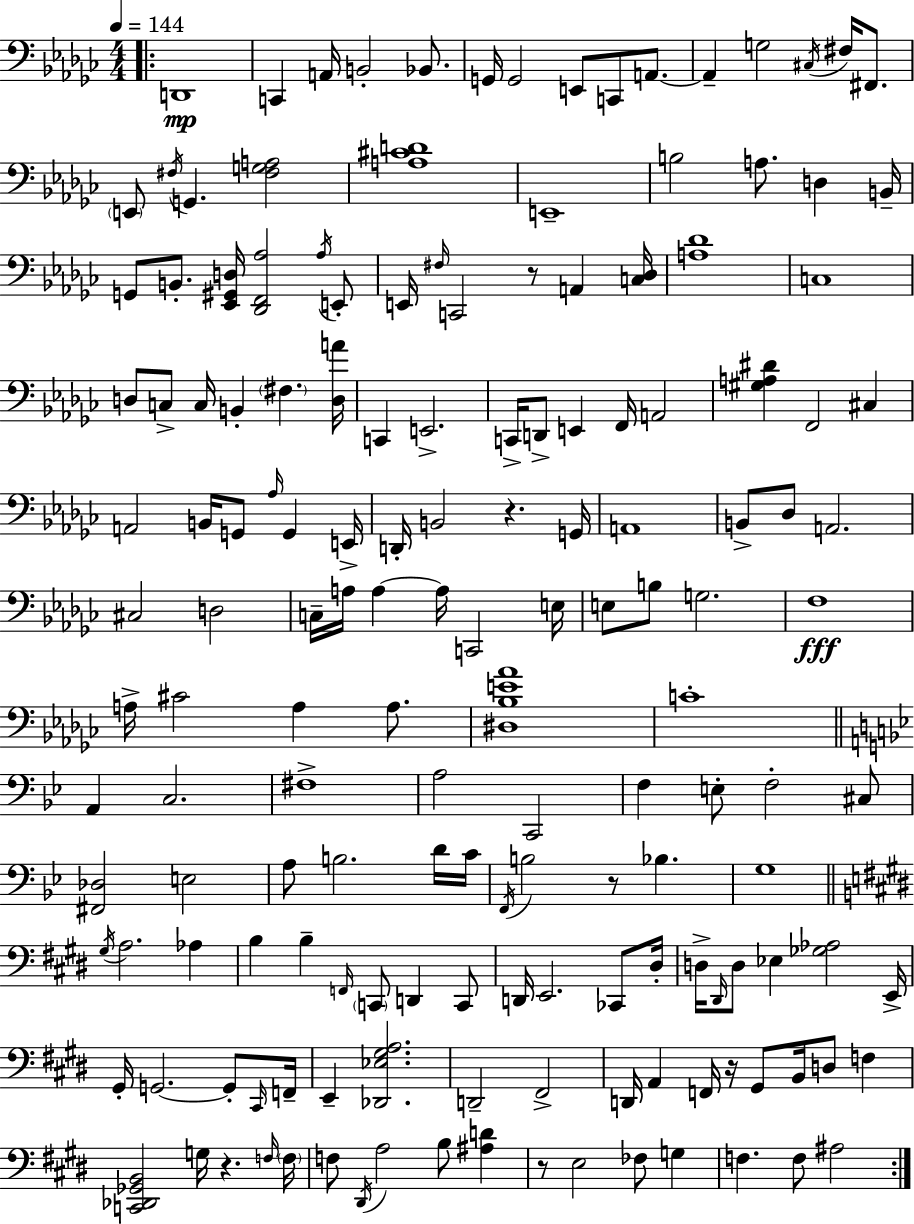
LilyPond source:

{
  \clef bass
  \numericTimeSignature
  \time 4/4
  \key ees \minor
  \tempo 4 = 144
  \repeat volta 2 { \bar ".|:" d,1\mp | c,4 a,16 b,2-. bes,8. | g,16 g,2 e,8 c,8 a,8.~ | a,4-- g2 \acciaccatura { cis16 } fis16 fis,8. | \break \parenthesize e,8 \acciaccatura { fis16 } g,4. <fis g a>2 | <a cis' d'>1 | e,1-- | b2 a8. d4 b,16-- | \break g,8 b,8.-. <ees, gis, d>16 <des, f, aes>2 \acciaccatura { aes16 } e,8-. | e,16 \grace { fis16 } c,2 r8 a,4 <c des>16 | <a des'>1 | c1 | \break d8 c8-> c16 b,4-. \parenthesize fis4. <d a'>16 | c,4 e,2.-> | c,16-> d,8-> e,4 f,16 a,2 | <gis a dis'>4 f,2 cis4 | \break a,2 b,16 g,8 \grace { aes16 } g,4 e,16-> | d,16-. b,2 r4. g,16 | a,1 | b,8-> des8 a,2. | \break cis2 d2 | c16-- a16 a4~ a16 c,2 e16 | e8 b8 g2. | f1\fff | \break a16-> cis'2 a4 a8. | <dis bes e' aes'>1 | c'1-. | \bar "||" \break \key bes \major a,4 c2. | fis1-> | a2 c,2 | f4 e8-. f2-. cis8 | \break <fis, des>2 e2 | a8 b2. d'16 c'16 | \acciaccatura { f,16 } b2 r8 bes4. | g1 | \break \bar "||" \break \key e \major \acciaccatura { gis16 } a2. aes4 | b4 b4-- \grace { f,16 } \parenthesize c,8 d,4 c,8 | d,16 e,2. ces,8 dis16-. | d16-> \grace { dis,16 } d8 ees4 <ges aes>2 e,16-> | \break gis,16-. g,2.~ g,8-. \grace { cis,16 } f,16-- | e,4-- <des, ees gis a>2. | d,2-- fis,2-> | d,16 a,4 f,16 r16 gis,8 b,16 d8 f4 | \break <c, des, ges, b,>2 g16 r4. \grace { f16 } \parenthesize f16 | f8 \acciaccatura { dis,16 } a2 b8 <ais d'>4 | r8 e2 fes8 g4 | f4. f8 ais2 | \break }
}